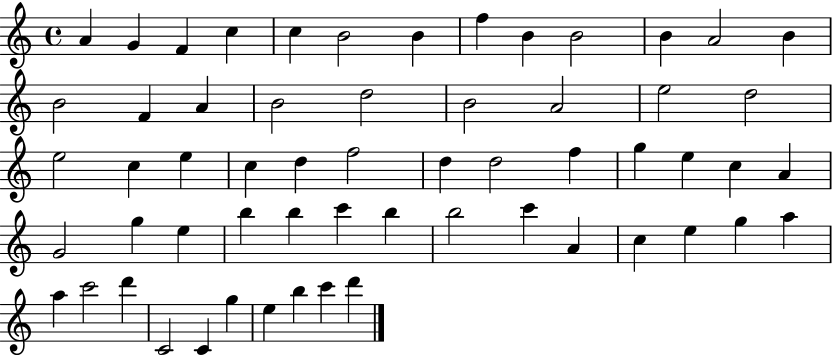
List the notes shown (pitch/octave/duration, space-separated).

A4/q G4/q F4/q C5/q C5/q B4/h B4/q F5/q B4/q B4/h B4/q A4/h B4/q B4/h F4/q A4/q B4/h D5/h B4/h A4/h E5/h D5/h E5/h C5/q E5/q C5/q D5/q F5/h D5/q D5/h F5/q G5/q E5/q C5/q A4/q G4/h G5/q E5/q B5/q B5/q C6/q B5/q B5/h C6/q A4/q C5/q E5/q G5/q A5/q A5/q C6/h D6/q C4/h C4/q G5/q E5/q B5/q C6/q D6/q